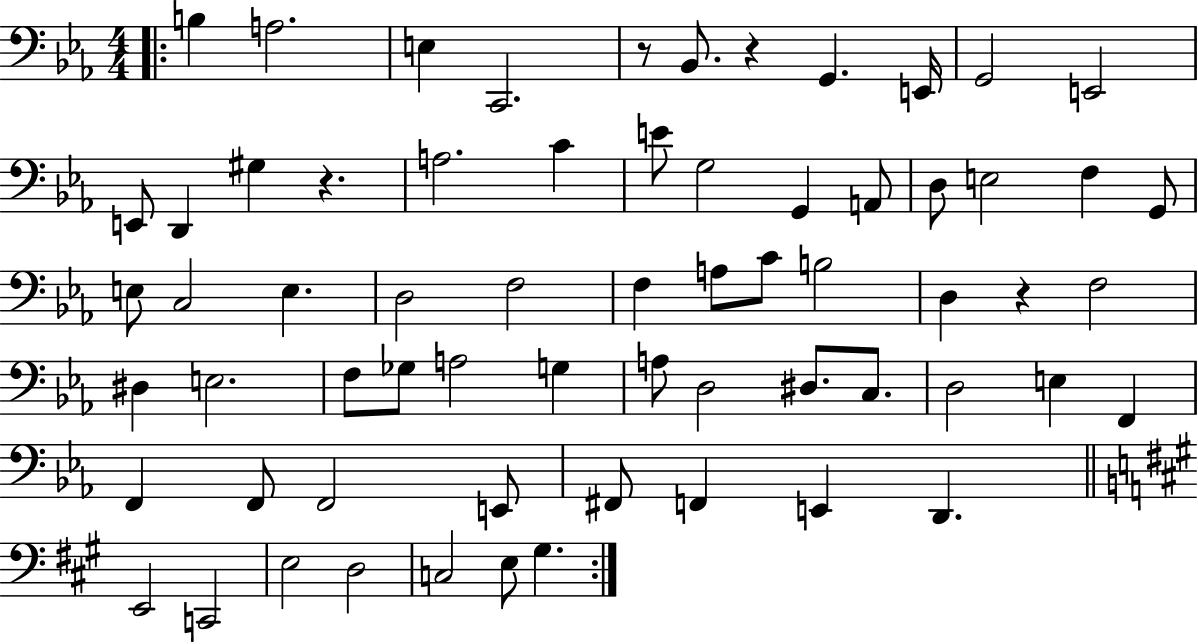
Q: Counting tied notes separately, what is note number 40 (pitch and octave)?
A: A3